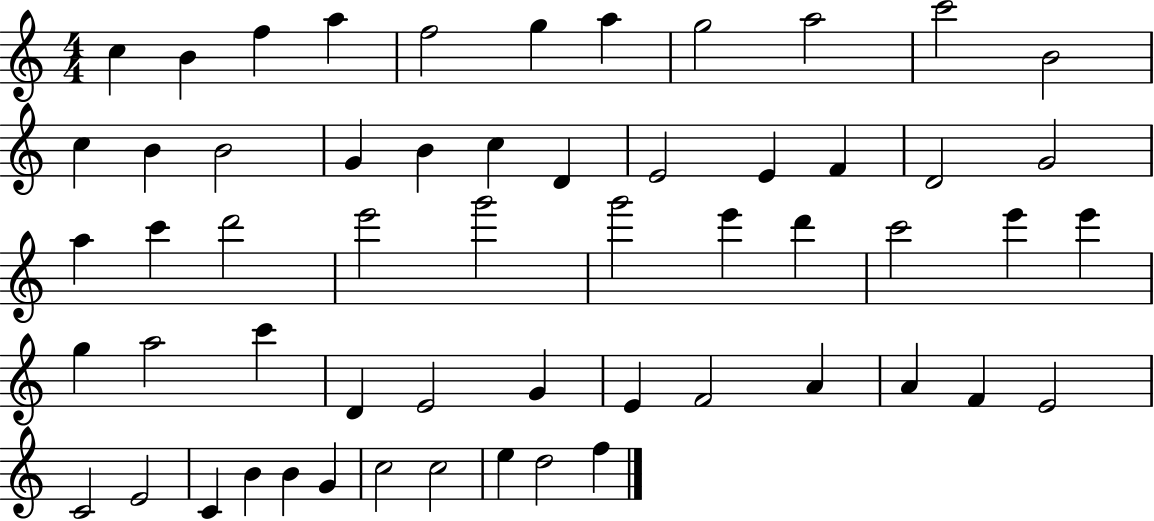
X:1
T:
M:4/4
L:1/8
K:C
c2 B2 f2 a2 | f4 g2 a2 | g4 a4 | c'4 B4 |
c2 B2 B4 | G2 B2 c2 D2 | E4 E2 F2 | D4 G4 |
a2 c'2 d'4 | e'4 g'4 | g'4 e'2 d'2 | c'4 e'2 e'2 |
g2 a4 c'2 | D2 E4 G2 | E2 F4 A2 | A2 F2 E4 |
C4 E4 | C2 B2 B2 G2 | c4 c4 | e2 d4 f2 |]